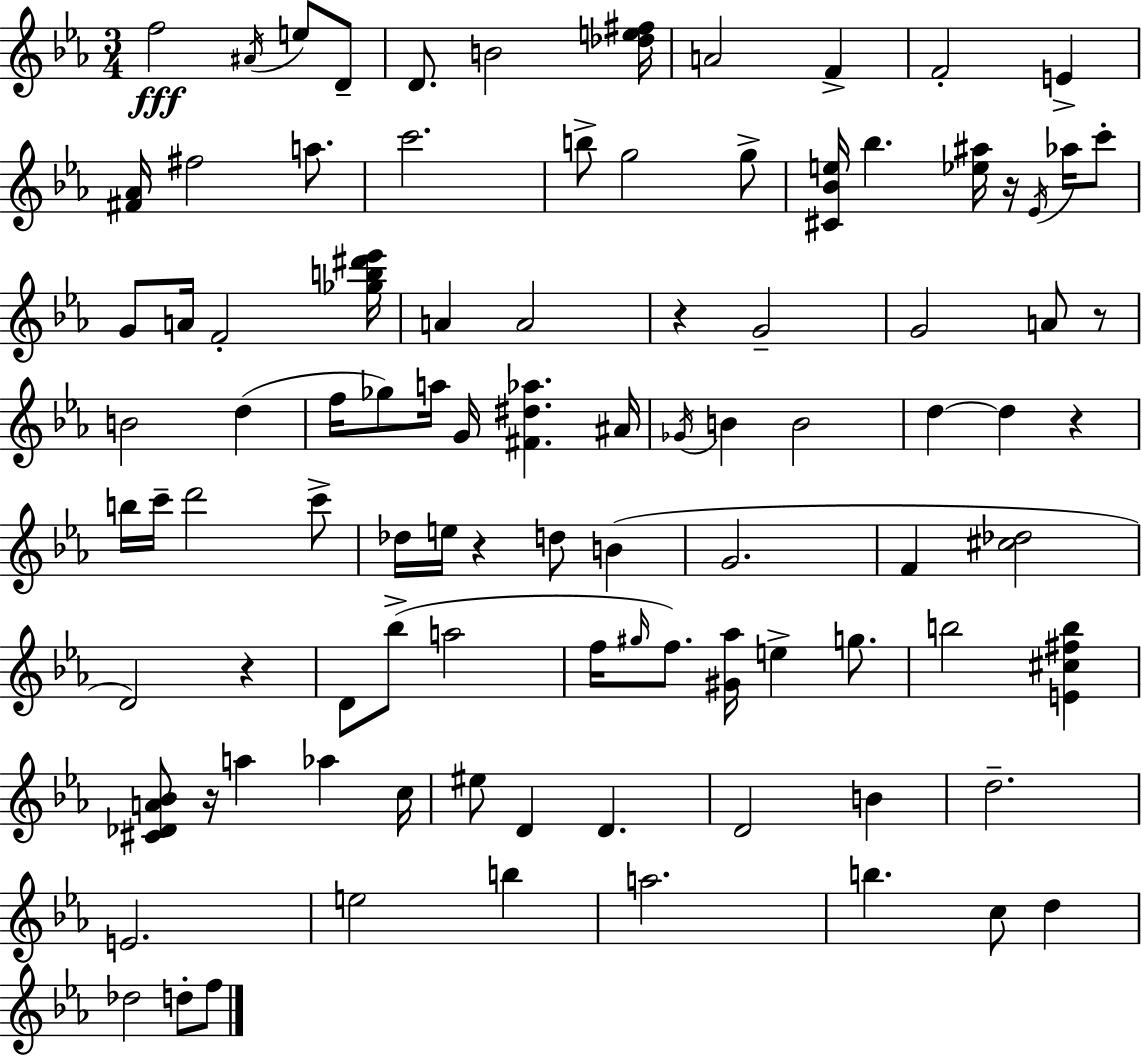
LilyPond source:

{
  \clef treble
  \numericTimeSignature
  \time 3/4
  \key ees \major
  f''2\fff \acciaccatura { ais'16 } e''8 d'8-- | d'8. b'2 <des'' e'' fis''>16 | a'2 f'4-> | f'2-. e'4-> | \break <fis' aes'>16 fis''2 a''8. | c'''2. | b''8-> g''2 g''8-> | <cis' bes' e''>16 bes''4. <ees'' ais''>16 r16 \acciaccatura { ees'16 } aes''16 c'''8-. | \break g'8 a'16 f'2-. <ges'' b'' dis''' ees'''>16 | a'4 a'2 | r4 g'2-- | g'2 a'8 r8 | \break b'2 d''4( | f''16 ges''8) a''16 g'16 <fis' dis'' aes''>4. ais'16 | \acciaccatura { ges'16 } b'4 b'2 | d''4~ d''4 r4 | \break b''16 c'''16-- d'''2 c'''8-> | des''16 e''16 r4 d''8 b'4( | g'2. | f'4 <cis'' des''>2 | \break d'2) r4 | d'8 bes''8->( a''2 | f''16 \grace { gis''16 }) f''8. <gis' aes''>16 e''4-> g''8. | b''2 <e' cis'' fis'' b''>4 | \break <cis' des' a' bes'>8 r16 a''4 aes''4 c''16 | eis''8 d'4 d'4. | d'2 b'4 | d''2.-- | \break e'2. | e''2 b''4 | a''2. | b''4. c''8 d''4 | \break des''2 d''8-. f''8 | \bar "|."
}